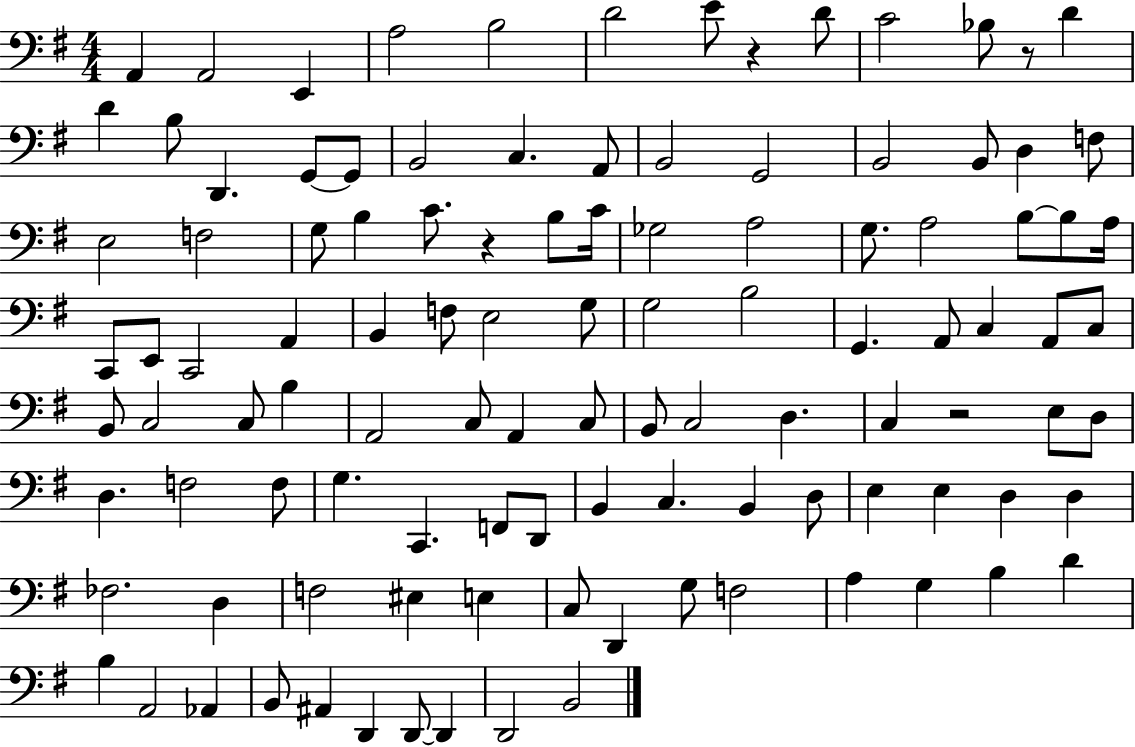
{
  \clef bass
  \numericTimeSignature
  \time 4/4
  \key g \major
  a,4 a,2 e,4 | a2 b2 | d'2 e'8 r4 d'8 | c'2 bes8 r8 d'4 | \break d'4 b8 d,4. g,8~ g,8 | b,2 c4. a,8 | b,2 g,2 | b,2 b,8 d4 f8 | \break e2 f2 | g8 b4 c'8. r4 b8 c'16 | ges2 a2 | g8. a2 b8~ b8 a16 | \break c,8 e,8 c,2 a,4 | b,4 f8 e2 g8 | g2 b2 | g,4. a,8 c4 a,8 c8 | \break b,8 c2 c8 b4 | a,2 c8 a,4 c8 | b,8 c2 d4. | c4 r2 e8 d8 | \break d4. f2 f8 | g4. c,4. f,8 d,8 | b,4 c4. b,4 d8 | e4 e4 d4 d4 | \break fes2. d4 | f2 eis4 e4 | c8 d,4 g8 f2 | a4 g4 b4 d'4 | \break b4 a,2 aes,4 | b,8 ais,4 d,4 d,8~ d,4 | d,2 b,2 | \bar "|."
}